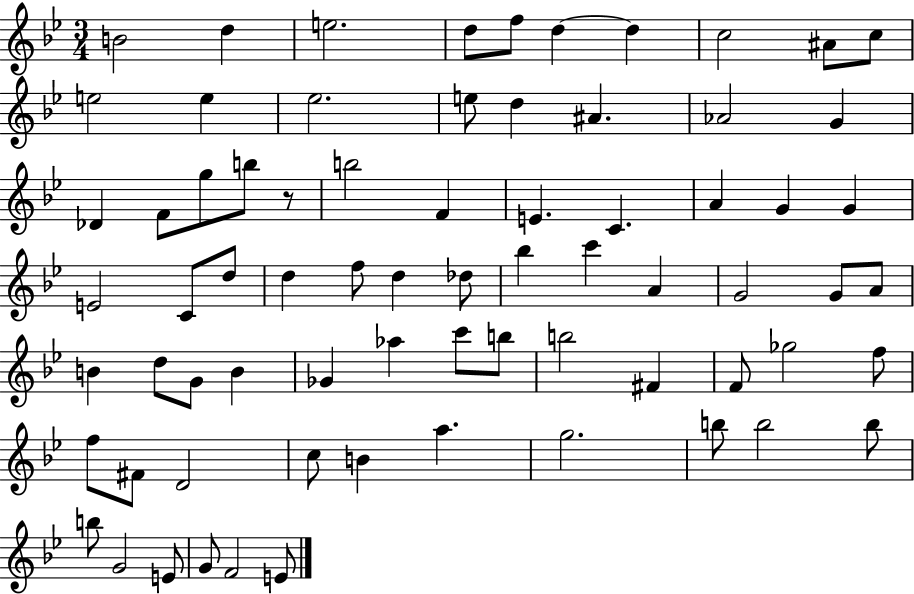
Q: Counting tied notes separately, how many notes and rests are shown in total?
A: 72